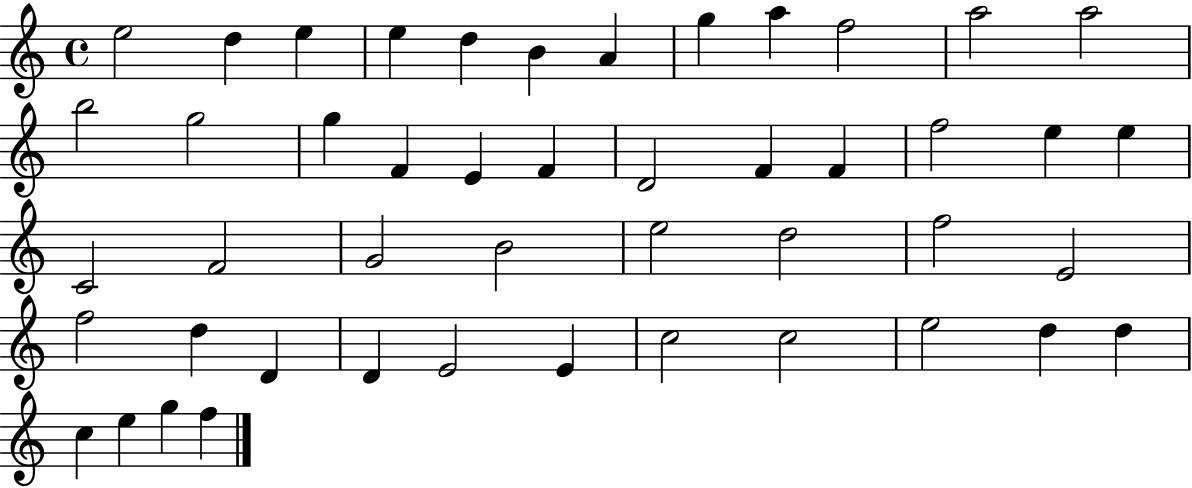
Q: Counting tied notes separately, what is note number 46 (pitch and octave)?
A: G5